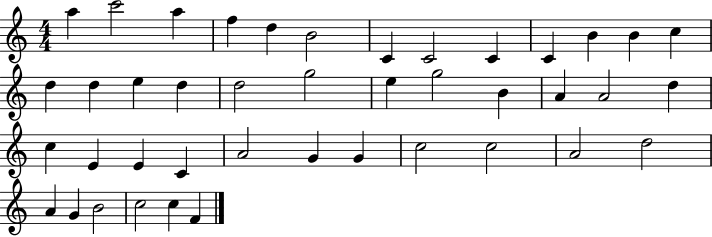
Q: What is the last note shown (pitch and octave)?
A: F4